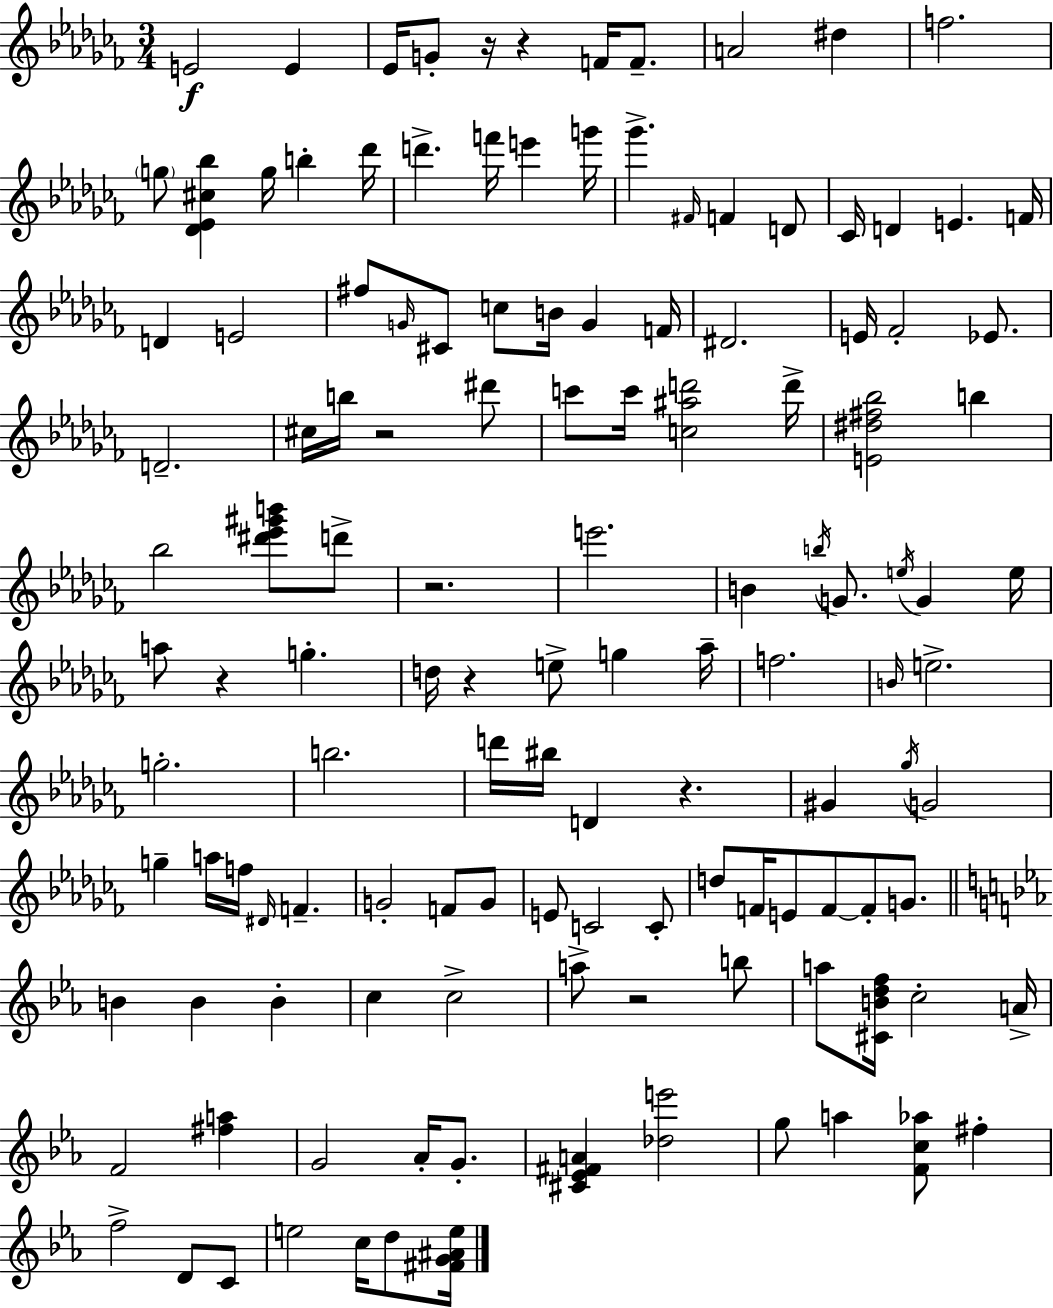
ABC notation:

X:1
T:
M:3/4
L:1/8
K:Abm
!f!=E4 =E2 | E/2 .=G z/2 z2 =F/2 !tenuto!=F3/2 | =A4 ^d2 | =f6 |
=g [DE^cb]2 =g/2 .=b2 d'/2 | !accent!=d'3 =f'/2 =e'2 =g'/2 | !accent!g'3 {^F/2} =F2 =D | C/2 =D2 =E3 =F/2 |
=D2 =E4 | ^f {=G/2} ^C =c =B/2 =G2 =F/2 | ^D6 | =E/2 .F4 _E3/2 |
!tenuto!=D6 | ^c/2 =b/2 z4 ^d' | =c' =c'/2 [=c^a=d']4 !accent!=d'/2 | [=E^d^fb]4 =b2 |
b4 [^d'e'^g'=b'] !accent!=d' | z6 | =e'6 | =B2 {/=b/2} =G3/2 {/=e/2} =G2 =e/2 |
=a z2 .=g3 | =d/2 z2 !accent!=e =g2 !tenuto!a/2 | =f6 | {=B/2} !accent!=e6 |
.=g6 | =b6 | =d'/2 ^b/2 =D2 z3 | ^G2 {/_g/2} =G4 |
!tenuto!=g2 =a/2 =f/2 {^D/2} !tenuto!=F3 | .=G4 =F =G | =E =C4 .=C | =d =F/2 =E =F- .=F =G3/2 ||
K:Eb
=B2 =B2 .=B2 | c2 !accent!c4 | !accent!=a z4 =b | =a [^C=Bdf]/2 .=c4 !accent!=A/2 |
F4 [^f=a]2 | G4 .A/2 .G3/2 | [^CE^F=A]2 [_d=e']4 | g =a2 [Fc_a] .^f2 |
!accent!f4 D C | =e4 c/2 d [^FG^A=e]/2 |]